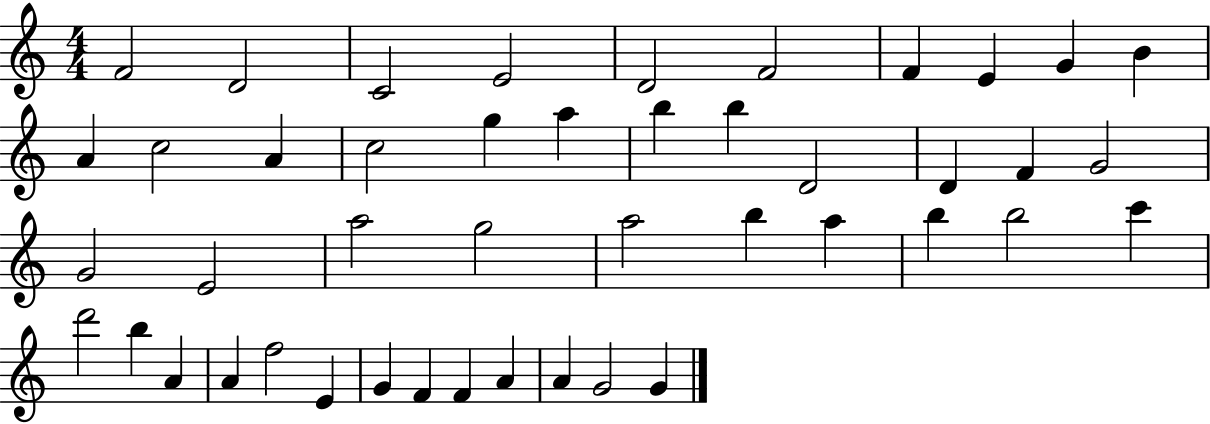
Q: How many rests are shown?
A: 0